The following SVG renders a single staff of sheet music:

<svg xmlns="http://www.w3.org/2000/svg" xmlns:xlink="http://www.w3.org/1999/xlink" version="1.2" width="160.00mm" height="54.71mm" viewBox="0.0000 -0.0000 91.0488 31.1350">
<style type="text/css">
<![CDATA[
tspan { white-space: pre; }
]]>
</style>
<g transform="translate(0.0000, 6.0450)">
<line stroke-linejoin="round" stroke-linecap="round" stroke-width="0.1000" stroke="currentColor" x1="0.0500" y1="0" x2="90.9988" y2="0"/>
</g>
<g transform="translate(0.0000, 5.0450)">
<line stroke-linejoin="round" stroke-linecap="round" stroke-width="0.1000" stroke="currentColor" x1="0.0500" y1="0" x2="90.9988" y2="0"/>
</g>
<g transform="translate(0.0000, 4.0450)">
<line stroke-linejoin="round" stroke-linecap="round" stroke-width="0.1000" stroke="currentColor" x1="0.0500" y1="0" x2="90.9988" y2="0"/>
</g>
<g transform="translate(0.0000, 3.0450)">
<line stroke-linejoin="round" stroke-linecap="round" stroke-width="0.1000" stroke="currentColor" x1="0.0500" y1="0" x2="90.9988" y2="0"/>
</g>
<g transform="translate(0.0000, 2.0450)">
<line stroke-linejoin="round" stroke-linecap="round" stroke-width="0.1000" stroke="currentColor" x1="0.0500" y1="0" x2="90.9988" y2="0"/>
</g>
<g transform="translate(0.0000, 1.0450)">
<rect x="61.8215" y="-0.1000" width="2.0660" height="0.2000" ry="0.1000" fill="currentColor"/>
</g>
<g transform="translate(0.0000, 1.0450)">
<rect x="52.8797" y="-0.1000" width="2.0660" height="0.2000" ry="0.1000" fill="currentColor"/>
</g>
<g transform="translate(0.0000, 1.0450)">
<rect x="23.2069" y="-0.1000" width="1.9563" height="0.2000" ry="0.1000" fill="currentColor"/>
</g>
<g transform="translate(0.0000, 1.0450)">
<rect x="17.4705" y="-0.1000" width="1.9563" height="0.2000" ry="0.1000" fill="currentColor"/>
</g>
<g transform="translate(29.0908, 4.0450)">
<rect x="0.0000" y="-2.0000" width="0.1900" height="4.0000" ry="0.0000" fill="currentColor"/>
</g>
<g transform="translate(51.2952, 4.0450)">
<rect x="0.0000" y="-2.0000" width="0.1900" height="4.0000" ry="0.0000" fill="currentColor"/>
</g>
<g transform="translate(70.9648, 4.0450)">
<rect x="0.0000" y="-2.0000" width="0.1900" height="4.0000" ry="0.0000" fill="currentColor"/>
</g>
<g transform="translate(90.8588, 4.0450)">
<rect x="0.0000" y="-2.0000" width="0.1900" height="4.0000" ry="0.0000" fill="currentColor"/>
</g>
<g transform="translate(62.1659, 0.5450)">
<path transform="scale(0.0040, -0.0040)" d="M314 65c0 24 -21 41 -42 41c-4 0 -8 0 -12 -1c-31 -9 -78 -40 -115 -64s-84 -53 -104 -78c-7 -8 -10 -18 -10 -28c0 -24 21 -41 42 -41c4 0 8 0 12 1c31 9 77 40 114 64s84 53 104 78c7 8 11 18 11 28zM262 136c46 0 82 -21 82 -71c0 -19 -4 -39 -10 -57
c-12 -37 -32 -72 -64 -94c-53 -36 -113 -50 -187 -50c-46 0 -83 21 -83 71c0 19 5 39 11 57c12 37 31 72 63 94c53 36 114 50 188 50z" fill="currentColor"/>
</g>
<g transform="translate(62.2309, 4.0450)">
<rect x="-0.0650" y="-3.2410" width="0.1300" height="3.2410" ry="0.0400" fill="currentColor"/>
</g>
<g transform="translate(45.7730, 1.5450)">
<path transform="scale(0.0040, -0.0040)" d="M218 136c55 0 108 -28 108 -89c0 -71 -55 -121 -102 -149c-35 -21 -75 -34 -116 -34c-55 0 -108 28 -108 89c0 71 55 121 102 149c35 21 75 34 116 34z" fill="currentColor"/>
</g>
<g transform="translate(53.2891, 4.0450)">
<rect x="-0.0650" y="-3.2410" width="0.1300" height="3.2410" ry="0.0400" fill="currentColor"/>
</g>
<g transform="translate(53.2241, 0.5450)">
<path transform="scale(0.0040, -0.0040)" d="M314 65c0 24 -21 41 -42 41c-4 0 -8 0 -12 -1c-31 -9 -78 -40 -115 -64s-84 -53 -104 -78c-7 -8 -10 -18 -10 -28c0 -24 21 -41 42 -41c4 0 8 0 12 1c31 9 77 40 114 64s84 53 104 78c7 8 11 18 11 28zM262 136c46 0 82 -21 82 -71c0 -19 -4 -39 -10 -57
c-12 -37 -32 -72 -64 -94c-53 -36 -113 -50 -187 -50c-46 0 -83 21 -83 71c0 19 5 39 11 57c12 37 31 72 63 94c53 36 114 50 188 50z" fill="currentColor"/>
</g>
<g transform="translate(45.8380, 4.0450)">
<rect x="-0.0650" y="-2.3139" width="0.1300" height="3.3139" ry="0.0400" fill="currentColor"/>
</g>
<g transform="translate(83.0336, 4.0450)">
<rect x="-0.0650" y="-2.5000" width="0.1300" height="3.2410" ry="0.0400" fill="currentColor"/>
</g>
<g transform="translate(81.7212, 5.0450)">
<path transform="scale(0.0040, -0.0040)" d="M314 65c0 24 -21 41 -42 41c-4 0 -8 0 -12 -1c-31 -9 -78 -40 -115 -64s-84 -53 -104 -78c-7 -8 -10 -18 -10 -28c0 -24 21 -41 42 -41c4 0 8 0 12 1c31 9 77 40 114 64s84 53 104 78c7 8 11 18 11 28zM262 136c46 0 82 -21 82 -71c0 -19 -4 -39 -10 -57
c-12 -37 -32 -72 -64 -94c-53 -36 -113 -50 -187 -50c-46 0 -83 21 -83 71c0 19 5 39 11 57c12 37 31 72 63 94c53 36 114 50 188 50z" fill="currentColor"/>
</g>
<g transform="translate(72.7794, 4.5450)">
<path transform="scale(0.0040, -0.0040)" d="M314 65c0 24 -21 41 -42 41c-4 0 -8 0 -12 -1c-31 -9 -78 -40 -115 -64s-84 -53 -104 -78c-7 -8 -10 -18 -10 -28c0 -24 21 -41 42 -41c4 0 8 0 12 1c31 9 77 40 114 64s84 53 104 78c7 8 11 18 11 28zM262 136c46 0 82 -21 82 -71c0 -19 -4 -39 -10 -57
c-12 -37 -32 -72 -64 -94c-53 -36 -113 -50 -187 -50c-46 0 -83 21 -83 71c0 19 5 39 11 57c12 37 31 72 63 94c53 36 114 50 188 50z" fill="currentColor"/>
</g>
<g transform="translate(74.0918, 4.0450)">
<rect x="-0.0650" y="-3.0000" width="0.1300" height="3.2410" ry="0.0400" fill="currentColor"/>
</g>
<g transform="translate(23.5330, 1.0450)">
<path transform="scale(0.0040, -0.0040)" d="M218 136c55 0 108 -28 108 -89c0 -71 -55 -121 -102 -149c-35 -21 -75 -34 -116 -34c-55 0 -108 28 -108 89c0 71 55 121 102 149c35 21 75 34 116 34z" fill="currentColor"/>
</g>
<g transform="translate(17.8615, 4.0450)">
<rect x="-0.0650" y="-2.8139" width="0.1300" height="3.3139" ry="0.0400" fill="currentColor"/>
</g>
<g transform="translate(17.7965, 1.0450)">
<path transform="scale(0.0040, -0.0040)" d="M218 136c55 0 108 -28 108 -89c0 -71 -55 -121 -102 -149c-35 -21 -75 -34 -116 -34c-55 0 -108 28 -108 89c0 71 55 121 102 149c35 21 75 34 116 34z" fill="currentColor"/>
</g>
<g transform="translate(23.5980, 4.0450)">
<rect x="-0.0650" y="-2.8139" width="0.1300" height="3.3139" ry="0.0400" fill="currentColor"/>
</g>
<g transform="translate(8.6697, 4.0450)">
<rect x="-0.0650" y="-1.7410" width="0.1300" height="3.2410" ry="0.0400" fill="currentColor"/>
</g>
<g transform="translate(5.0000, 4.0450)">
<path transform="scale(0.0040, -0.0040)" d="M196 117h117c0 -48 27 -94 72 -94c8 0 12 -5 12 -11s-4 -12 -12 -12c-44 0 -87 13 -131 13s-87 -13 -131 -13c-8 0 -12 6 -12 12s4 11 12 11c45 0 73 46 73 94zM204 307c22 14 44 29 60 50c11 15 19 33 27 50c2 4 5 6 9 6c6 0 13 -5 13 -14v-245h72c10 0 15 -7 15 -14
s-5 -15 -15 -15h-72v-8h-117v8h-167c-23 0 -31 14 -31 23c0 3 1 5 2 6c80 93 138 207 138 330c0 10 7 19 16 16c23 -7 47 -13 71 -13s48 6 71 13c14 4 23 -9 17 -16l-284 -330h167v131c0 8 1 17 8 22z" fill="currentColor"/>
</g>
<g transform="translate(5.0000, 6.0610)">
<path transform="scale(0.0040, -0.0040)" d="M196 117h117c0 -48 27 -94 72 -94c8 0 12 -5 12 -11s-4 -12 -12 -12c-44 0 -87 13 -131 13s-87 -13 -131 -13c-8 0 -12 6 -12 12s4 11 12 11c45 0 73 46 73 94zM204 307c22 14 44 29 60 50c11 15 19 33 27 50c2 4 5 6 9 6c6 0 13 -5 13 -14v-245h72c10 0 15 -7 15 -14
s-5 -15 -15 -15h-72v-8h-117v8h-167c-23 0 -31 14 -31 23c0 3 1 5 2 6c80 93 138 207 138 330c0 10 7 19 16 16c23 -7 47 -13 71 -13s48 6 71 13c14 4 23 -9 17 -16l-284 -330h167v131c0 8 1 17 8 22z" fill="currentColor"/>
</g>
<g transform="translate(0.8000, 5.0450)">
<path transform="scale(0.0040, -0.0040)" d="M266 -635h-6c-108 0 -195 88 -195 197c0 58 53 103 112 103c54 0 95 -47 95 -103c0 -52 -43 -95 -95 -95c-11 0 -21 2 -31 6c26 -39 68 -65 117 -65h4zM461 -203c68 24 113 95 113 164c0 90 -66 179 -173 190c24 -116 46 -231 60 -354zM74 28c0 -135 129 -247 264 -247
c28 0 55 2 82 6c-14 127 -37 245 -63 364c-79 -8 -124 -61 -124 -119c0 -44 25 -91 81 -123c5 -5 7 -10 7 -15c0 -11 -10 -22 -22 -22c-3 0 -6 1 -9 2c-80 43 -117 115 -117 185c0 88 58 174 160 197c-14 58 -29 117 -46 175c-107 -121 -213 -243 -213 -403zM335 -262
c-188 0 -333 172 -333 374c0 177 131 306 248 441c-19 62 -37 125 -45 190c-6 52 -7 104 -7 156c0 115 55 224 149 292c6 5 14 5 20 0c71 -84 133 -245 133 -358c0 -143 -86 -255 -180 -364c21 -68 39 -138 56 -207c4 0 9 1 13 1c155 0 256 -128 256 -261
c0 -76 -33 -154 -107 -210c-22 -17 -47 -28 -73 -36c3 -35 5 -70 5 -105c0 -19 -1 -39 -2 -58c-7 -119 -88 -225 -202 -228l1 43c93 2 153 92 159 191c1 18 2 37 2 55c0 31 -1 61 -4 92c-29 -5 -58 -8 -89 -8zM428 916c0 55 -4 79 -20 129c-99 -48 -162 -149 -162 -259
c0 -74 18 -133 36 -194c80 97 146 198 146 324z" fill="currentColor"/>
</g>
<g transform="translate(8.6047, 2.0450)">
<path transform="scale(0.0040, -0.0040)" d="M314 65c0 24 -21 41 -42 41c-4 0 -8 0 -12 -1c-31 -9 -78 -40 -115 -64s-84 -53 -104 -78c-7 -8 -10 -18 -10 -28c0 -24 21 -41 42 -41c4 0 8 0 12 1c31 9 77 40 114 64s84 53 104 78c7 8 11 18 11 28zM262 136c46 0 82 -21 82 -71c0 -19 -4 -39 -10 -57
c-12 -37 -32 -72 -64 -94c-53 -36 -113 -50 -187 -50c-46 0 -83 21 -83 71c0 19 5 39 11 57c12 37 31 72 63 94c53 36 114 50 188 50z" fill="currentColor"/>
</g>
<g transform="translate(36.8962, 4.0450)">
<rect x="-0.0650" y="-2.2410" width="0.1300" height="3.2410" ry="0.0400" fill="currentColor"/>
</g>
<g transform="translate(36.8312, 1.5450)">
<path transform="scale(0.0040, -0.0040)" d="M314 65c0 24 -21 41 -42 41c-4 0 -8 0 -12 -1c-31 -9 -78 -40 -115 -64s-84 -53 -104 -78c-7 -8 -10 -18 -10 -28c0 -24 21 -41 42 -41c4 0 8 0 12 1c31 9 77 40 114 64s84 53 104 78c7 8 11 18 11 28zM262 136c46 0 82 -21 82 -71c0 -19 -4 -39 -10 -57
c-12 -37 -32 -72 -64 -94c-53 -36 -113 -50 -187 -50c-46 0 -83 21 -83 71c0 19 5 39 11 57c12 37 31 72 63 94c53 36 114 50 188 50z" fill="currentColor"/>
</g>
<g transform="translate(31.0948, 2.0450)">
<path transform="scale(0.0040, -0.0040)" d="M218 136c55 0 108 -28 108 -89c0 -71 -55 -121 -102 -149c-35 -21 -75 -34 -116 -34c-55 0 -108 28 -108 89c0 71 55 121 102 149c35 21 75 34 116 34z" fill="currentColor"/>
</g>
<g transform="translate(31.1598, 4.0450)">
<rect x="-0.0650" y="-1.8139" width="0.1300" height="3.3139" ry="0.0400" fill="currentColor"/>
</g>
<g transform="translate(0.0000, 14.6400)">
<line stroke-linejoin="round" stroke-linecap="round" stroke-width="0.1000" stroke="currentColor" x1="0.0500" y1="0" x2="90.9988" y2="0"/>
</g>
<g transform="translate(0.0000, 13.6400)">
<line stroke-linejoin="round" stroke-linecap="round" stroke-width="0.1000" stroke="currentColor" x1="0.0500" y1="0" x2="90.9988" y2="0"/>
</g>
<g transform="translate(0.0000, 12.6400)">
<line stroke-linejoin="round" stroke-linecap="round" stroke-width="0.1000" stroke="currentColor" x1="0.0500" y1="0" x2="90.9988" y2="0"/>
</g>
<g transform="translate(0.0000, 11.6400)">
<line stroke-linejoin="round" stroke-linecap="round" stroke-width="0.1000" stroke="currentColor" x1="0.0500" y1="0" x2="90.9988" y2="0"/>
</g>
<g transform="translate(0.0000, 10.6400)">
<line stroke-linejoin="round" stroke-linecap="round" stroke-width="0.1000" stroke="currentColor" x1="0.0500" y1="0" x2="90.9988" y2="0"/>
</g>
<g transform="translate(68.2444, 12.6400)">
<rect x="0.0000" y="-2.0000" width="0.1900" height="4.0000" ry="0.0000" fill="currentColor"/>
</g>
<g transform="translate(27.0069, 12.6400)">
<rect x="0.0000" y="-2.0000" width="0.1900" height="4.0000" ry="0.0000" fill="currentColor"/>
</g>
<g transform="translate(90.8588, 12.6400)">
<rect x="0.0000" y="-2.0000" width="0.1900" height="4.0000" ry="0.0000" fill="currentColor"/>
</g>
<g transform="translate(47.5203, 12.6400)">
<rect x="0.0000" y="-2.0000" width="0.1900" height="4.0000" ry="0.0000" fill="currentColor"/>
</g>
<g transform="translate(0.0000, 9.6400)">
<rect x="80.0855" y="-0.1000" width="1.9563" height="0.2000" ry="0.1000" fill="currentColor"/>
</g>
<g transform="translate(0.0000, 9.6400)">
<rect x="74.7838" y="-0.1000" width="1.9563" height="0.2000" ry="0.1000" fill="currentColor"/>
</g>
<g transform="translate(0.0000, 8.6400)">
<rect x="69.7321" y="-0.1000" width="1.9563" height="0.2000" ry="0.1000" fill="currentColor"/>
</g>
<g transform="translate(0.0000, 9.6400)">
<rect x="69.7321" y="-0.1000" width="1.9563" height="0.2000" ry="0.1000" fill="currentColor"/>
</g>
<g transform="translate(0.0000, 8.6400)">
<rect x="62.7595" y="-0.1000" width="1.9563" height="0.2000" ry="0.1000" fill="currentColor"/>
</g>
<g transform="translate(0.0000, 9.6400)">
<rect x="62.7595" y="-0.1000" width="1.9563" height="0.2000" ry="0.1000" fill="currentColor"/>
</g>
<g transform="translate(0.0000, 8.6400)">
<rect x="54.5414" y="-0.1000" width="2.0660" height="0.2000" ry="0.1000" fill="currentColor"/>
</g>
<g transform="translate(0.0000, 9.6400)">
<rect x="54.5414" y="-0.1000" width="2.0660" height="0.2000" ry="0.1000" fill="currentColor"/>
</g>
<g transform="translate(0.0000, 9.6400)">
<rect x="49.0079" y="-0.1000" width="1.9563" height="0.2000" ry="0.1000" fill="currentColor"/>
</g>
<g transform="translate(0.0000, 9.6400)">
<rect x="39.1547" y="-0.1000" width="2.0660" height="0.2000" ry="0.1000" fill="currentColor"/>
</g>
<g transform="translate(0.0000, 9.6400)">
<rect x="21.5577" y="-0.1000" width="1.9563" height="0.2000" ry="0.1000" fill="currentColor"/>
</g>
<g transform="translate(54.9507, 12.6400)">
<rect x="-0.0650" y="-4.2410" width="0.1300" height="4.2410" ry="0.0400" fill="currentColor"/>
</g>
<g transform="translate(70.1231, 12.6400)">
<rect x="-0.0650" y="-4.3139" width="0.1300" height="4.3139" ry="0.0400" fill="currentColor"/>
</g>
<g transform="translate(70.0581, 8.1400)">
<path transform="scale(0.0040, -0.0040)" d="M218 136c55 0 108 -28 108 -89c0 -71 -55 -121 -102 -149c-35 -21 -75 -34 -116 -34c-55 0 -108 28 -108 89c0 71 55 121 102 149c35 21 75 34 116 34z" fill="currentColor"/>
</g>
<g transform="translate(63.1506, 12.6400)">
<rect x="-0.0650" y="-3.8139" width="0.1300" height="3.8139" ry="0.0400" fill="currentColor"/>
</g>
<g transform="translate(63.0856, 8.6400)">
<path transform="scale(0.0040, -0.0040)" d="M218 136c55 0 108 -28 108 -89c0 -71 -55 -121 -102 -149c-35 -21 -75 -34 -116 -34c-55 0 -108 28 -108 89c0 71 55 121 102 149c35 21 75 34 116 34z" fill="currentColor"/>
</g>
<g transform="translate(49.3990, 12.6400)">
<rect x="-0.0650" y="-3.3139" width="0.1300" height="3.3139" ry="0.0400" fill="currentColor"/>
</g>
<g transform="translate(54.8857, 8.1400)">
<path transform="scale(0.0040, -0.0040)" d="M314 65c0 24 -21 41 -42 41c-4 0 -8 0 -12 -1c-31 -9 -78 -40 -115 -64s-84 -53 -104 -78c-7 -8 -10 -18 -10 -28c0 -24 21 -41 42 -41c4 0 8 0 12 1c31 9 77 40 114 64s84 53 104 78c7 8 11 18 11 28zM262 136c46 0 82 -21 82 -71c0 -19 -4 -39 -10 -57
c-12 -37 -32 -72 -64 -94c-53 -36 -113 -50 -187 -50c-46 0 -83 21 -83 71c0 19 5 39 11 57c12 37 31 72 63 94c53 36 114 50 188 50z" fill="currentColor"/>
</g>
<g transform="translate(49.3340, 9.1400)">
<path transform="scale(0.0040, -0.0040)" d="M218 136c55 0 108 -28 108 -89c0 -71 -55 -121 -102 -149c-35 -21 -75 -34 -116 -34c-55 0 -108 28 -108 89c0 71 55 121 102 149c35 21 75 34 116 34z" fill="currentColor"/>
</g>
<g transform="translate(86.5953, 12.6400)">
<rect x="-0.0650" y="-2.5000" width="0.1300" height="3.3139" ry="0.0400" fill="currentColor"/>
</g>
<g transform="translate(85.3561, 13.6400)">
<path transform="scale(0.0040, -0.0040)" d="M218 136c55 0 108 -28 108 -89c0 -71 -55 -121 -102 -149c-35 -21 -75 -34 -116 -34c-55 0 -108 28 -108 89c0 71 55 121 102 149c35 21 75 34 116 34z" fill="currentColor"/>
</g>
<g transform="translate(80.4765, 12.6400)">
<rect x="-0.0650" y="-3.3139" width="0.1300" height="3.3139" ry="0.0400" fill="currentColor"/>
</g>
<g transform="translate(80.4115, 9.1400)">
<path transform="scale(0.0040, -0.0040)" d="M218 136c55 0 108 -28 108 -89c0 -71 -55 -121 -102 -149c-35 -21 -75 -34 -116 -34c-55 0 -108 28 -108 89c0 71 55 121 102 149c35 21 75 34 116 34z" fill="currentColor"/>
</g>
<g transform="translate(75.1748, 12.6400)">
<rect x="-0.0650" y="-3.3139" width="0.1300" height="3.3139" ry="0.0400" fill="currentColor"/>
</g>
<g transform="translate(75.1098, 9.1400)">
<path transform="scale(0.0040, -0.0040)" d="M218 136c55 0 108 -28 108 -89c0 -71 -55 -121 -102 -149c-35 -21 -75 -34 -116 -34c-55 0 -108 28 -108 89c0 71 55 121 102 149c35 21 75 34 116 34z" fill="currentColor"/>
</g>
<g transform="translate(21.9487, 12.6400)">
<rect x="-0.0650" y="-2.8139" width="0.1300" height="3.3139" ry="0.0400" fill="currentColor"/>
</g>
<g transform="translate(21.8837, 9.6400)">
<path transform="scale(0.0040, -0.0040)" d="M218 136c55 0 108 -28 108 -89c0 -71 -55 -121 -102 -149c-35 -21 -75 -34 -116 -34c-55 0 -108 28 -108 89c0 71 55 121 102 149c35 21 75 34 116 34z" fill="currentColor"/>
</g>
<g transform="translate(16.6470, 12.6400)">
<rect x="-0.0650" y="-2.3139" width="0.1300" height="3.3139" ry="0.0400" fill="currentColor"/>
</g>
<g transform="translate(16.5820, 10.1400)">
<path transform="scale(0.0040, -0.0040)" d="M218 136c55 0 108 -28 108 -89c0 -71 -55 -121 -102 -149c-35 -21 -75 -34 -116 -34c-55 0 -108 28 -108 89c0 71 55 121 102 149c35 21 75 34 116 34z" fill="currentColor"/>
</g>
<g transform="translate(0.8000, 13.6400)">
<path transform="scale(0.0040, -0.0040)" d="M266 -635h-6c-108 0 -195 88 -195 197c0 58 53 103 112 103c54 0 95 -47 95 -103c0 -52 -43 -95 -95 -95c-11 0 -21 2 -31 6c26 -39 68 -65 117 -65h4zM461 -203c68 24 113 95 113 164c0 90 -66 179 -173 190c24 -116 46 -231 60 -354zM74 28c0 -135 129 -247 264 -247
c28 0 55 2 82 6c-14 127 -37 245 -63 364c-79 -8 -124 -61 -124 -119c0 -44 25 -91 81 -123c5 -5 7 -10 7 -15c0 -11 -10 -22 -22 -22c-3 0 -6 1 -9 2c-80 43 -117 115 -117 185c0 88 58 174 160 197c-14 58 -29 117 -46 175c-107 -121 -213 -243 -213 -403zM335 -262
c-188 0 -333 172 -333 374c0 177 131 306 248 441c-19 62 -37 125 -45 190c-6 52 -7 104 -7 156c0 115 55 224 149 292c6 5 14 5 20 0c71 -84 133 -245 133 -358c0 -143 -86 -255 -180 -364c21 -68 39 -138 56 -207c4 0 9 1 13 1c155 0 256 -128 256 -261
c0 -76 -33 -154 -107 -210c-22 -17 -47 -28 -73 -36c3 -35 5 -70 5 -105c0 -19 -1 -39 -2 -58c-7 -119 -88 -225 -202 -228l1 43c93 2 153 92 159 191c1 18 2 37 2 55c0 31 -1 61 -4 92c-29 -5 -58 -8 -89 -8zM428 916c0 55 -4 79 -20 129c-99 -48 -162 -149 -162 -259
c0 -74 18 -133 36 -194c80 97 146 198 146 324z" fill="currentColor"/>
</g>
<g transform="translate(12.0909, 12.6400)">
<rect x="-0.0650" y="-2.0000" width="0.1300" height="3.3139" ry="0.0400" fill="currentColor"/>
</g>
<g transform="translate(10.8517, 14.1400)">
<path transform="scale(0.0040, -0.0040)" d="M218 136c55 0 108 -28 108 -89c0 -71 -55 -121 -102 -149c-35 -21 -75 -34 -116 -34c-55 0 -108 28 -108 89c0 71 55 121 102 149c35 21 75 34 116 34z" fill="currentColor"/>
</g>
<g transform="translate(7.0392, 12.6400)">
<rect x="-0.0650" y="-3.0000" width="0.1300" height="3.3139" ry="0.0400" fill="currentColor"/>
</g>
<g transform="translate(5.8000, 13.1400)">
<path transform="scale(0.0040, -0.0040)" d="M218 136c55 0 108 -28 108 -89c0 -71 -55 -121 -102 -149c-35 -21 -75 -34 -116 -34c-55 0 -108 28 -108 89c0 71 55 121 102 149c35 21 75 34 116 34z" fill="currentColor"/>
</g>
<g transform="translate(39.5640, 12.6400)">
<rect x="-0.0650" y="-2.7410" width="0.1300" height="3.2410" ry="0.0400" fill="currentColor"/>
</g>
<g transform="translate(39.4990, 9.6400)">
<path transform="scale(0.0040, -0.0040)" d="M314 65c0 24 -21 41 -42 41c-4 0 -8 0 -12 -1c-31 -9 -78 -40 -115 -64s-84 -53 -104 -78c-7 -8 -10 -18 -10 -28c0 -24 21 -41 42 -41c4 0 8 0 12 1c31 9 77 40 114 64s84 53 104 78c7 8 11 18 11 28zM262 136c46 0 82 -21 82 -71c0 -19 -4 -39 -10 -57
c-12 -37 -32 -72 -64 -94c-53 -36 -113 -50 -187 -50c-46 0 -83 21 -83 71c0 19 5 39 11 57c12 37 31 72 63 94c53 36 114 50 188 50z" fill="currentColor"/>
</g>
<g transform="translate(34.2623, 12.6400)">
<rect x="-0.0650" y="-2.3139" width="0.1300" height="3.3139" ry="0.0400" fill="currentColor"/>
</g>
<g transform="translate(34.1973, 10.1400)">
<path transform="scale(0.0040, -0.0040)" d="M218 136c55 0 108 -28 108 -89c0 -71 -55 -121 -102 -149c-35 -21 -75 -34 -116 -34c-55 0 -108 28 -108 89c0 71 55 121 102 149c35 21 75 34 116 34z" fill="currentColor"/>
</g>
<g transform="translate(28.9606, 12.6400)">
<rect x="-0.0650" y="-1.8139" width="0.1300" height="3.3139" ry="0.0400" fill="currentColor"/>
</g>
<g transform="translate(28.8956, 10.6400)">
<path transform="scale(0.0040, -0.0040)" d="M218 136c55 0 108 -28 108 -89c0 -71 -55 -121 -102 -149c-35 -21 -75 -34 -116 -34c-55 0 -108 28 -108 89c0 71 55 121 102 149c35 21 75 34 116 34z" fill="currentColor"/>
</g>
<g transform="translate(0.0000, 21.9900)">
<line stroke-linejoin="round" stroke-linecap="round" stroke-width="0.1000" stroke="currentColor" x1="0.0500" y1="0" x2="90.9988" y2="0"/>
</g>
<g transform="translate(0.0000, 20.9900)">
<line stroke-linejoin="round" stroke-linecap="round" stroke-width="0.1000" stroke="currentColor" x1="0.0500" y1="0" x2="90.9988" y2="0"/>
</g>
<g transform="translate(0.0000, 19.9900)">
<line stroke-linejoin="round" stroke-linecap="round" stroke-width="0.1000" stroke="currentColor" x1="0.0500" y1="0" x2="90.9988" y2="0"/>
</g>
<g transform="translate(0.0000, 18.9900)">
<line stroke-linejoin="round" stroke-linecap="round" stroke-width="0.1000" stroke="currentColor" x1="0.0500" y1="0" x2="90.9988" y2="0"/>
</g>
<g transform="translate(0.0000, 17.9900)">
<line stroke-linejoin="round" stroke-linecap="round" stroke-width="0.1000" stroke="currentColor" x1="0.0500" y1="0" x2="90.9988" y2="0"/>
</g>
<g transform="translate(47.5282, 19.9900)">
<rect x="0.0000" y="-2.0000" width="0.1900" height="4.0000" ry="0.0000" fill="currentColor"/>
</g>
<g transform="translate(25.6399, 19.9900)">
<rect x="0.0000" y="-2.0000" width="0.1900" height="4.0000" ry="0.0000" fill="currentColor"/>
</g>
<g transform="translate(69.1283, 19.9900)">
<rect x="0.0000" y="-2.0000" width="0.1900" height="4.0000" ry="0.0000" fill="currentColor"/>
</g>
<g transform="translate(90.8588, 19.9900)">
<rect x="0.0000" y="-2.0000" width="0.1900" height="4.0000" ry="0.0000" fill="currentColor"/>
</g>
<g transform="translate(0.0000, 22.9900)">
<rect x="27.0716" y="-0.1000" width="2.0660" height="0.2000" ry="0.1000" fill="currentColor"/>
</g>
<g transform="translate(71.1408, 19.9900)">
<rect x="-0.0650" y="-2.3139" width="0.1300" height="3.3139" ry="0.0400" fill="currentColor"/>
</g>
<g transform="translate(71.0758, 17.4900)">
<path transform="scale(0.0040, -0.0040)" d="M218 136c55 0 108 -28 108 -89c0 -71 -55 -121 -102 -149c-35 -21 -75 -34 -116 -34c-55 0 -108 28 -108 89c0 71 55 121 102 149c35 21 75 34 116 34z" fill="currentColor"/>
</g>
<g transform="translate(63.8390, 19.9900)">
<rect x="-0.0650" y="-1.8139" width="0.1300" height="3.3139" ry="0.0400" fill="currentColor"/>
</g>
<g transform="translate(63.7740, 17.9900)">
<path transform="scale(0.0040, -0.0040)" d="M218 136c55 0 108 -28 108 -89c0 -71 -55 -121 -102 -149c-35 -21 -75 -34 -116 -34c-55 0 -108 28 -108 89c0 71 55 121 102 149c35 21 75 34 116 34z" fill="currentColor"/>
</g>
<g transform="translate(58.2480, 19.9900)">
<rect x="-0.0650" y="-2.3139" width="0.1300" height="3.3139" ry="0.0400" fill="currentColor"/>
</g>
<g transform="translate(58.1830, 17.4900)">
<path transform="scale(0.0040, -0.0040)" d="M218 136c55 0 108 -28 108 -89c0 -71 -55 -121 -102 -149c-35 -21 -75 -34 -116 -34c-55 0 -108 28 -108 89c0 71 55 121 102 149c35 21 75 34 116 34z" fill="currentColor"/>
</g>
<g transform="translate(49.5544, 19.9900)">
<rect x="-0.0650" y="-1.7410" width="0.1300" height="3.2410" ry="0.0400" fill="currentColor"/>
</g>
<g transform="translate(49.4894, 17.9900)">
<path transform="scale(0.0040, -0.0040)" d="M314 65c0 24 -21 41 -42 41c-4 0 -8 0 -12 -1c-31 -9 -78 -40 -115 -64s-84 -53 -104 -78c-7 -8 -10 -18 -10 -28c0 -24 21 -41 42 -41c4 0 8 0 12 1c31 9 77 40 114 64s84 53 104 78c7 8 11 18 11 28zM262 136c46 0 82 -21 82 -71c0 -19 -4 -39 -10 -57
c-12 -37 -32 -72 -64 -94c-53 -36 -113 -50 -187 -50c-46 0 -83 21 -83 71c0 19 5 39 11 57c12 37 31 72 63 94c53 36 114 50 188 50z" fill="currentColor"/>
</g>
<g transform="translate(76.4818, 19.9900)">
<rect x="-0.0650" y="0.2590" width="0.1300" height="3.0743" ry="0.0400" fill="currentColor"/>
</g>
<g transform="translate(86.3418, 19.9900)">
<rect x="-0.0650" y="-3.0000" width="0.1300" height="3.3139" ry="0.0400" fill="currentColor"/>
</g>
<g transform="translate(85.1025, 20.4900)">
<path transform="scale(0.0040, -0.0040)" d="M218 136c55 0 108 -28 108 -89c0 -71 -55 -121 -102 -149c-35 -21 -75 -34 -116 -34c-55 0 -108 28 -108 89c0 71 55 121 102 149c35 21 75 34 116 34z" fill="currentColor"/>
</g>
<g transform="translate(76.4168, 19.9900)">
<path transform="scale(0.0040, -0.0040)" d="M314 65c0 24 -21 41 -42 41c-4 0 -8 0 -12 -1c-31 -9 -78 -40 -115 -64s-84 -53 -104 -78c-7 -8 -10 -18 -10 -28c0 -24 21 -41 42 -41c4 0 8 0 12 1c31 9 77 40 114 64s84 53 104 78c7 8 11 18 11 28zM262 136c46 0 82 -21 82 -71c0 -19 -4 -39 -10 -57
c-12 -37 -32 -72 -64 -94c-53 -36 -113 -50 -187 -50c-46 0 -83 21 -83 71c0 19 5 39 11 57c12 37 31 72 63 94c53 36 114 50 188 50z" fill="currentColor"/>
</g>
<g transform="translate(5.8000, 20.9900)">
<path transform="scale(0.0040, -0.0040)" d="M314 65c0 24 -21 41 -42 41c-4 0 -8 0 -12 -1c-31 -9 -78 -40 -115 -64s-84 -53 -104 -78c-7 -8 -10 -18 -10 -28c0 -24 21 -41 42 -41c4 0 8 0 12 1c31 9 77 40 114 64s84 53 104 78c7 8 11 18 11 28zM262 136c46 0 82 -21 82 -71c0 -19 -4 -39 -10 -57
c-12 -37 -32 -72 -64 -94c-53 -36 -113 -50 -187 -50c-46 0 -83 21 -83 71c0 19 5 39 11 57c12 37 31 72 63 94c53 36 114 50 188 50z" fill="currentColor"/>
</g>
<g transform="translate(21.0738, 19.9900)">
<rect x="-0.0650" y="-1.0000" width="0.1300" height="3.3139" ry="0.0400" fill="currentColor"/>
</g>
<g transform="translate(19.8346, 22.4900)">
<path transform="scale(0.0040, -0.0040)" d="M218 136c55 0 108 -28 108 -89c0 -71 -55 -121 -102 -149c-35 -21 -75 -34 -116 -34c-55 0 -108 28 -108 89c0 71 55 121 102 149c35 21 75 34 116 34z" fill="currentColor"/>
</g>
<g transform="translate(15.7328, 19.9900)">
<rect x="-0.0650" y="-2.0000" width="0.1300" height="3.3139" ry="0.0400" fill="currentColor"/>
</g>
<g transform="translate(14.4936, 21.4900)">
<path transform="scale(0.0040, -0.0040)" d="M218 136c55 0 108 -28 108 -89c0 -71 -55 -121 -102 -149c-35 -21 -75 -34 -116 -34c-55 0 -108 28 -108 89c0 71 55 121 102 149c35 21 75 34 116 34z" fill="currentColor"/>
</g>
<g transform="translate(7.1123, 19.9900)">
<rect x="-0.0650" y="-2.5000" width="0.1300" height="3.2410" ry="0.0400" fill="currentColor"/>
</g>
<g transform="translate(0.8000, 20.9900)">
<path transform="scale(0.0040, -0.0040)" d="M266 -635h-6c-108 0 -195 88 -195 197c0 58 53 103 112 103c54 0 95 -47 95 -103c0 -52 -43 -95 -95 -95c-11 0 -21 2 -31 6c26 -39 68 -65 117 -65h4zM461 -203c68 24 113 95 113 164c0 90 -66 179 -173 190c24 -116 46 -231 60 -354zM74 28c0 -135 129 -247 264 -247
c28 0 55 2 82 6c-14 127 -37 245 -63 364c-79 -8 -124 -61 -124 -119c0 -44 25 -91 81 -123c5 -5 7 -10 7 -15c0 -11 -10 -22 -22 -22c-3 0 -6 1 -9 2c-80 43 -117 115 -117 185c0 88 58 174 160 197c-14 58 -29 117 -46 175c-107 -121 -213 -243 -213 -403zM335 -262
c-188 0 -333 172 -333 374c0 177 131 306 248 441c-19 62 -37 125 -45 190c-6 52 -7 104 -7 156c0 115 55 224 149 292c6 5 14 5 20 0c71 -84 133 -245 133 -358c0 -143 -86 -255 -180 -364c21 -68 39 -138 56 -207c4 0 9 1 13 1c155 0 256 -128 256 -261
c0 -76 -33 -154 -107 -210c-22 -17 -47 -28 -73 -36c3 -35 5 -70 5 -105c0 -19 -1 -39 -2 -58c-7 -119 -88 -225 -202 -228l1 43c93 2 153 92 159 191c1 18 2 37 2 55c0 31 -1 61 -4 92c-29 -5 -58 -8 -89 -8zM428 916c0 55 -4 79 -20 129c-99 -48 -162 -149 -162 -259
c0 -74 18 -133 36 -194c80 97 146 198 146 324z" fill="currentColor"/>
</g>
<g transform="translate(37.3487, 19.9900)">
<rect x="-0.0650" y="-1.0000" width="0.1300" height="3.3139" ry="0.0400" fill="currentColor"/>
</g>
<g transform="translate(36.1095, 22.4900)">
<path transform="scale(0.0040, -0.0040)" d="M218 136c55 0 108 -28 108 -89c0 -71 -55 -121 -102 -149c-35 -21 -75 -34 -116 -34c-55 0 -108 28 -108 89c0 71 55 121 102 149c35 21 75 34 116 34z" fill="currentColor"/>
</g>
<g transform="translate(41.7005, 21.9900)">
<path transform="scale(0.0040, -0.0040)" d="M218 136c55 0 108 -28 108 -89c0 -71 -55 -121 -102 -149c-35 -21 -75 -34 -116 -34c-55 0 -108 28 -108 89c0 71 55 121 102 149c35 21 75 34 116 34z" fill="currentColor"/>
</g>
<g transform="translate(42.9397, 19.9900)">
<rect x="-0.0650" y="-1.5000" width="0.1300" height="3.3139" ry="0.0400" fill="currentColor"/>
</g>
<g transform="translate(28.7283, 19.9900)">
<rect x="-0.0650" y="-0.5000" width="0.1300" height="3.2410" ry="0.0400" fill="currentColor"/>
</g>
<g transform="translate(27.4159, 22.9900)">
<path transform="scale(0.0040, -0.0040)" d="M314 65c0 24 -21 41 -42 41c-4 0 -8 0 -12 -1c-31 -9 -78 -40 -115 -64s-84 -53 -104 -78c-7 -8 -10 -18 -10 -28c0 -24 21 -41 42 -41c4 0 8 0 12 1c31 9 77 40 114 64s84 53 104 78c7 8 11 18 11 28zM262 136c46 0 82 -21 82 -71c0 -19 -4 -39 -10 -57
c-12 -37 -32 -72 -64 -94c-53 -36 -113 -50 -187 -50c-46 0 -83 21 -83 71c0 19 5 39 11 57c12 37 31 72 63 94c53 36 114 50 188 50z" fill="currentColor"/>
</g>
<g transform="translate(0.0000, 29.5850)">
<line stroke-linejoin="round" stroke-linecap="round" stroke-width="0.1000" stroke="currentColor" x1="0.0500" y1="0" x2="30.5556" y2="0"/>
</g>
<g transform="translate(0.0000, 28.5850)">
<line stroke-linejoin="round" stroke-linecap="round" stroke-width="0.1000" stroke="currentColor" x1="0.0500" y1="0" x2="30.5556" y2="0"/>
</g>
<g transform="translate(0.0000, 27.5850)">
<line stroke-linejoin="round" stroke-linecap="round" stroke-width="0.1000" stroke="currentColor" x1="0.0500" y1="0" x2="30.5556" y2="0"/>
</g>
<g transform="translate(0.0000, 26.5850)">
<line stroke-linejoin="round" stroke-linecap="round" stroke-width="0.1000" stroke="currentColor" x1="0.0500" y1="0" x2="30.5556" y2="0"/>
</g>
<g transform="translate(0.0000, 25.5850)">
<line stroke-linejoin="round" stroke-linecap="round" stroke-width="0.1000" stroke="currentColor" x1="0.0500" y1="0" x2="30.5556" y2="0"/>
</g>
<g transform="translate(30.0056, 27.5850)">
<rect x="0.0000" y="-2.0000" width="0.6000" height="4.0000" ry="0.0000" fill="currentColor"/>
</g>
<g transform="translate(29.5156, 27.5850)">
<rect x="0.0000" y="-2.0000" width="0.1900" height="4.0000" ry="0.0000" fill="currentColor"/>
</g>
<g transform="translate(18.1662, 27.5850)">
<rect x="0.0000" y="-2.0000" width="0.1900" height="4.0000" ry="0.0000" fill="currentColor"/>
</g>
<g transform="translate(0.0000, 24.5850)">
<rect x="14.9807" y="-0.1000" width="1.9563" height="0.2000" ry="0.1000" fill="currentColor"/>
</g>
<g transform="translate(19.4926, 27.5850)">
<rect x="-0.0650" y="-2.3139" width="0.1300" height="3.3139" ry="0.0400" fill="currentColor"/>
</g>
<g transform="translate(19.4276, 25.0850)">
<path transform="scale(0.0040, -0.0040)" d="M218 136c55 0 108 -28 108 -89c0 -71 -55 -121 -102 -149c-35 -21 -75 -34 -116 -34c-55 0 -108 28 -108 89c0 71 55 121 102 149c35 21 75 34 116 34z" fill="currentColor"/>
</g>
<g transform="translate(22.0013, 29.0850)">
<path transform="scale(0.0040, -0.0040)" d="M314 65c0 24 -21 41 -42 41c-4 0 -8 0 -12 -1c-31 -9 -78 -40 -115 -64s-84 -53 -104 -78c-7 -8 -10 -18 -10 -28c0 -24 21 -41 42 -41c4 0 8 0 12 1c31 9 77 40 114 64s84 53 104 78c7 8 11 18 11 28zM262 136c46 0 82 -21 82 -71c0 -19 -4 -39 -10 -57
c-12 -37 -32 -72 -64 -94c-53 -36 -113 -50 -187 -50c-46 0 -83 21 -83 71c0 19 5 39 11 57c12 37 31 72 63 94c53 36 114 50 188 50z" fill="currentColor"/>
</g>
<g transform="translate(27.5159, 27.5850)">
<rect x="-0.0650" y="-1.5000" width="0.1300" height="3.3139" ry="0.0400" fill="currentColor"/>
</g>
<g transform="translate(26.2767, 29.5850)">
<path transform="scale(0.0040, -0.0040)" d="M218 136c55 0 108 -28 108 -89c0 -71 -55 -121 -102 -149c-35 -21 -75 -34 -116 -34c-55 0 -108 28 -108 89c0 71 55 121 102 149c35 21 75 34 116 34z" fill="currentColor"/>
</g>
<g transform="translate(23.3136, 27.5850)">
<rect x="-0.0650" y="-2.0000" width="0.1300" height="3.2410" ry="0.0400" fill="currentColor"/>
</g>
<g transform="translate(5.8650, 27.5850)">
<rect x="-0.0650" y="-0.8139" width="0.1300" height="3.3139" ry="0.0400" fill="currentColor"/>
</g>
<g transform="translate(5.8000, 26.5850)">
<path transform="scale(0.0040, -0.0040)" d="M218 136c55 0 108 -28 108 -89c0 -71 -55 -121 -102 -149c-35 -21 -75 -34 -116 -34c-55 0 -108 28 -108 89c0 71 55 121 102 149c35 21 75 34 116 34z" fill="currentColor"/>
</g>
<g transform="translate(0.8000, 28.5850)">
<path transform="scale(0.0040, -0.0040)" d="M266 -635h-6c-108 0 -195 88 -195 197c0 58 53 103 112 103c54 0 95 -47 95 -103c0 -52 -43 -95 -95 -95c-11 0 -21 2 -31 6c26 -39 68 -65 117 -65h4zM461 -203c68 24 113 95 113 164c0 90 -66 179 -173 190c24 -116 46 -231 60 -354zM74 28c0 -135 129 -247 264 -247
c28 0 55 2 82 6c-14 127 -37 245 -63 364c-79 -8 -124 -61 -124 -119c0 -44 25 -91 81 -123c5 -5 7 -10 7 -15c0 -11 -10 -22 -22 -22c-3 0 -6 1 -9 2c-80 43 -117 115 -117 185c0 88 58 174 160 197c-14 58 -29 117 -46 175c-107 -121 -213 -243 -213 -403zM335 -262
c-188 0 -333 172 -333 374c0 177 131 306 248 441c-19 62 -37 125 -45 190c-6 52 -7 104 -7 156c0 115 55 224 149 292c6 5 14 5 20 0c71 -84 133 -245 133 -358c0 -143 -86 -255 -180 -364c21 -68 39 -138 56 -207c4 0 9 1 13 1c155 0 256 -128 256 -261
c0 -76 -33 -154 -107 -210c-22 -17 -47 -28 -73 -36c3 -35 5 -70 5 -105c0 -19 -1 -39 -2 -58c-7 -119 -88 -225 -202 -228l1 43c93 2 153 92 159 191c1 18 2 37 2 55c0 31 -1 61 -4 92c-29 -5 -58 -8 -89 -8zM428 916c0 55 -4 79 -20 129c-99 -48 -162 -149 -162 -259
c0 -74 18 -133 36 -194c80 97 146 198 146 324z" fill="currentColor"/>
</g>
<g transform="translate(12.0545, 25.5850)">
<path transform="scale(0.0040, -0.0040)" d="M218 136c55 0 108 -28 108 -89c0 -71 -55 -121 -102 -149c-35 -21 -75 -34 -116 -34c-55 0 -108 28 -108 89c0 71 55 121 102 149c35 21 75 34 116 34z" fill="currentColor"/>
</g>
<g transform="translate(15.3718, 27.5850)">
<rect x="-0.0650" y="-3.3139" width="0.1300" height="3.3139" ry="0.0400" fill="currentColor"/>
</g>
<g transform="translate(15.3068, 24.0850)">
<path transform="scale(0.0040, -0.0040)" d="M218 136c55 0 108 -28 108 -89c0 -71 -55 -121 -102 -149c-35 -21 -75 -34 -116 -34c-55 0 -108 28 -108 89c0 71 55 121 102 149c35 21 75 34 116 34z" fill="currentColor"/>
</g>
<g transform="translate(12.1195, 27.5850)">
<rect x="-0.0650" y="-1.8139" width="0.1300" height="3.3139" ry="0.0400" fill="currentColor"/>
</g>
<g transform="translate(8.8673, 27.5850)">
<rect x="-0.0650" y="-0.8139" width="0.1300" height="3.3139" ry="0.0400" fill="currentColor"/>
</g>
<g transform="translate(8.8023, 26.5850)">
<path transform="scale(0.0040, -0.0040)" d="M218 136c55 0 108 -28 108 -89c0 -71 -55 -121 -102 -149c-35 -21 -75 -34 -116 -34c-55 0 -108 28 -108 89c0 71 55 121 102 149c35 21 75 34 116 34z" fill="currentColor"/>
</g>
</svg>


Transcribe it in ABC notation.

X:1
T:
M:4/4
L:1/8
K:C
f4 a2 a2 | f2 g4 g2 | b4 b4 | A4 G4 |
A2 F2 g2 a2 | f2 g2 a4 | b2 d'4 c'2 | d'2 b2 b2 G2 |
G4 F2 D2 | C4 D2 E2 | f4 g2 f2 | g2 B4 A2 |
d2 d2 f2 b2 | g2 F4 E2 |]